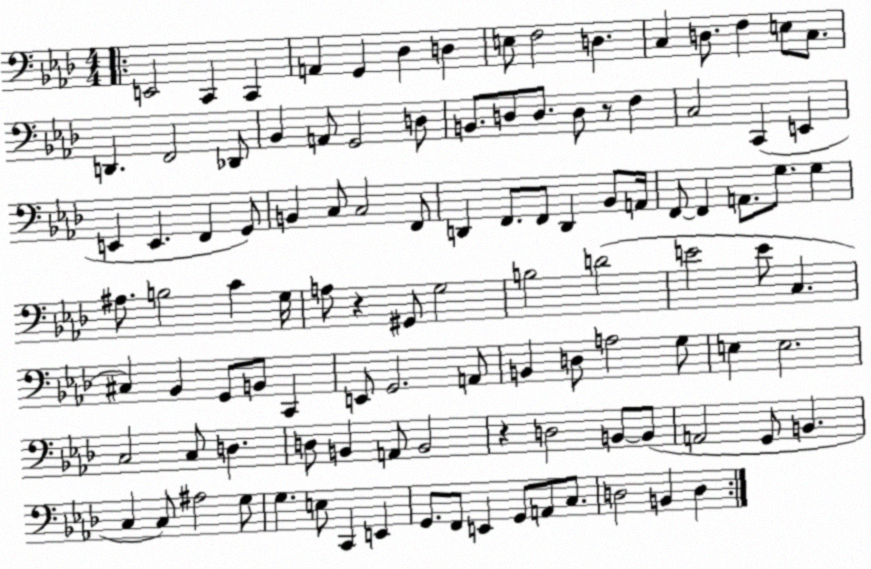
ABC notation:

X:1
T:
M:4/4
L:1/8
K:Ab clef=bass
|: =E,,4 C,,2 C,,2 | =A,,2 G,,2 D,2 =D,2 | =E, F,4 =D,3 | C,2 =D,3/2 F,2 =E, C,3/2 |
=D,,3 F,,4 _D,, | B,,2 =A,, G,,4 =D, | =B,,3/2 =D, =D,3/2 =D, z F,2 | C,4 (C,,2 =E,,2 |
=E,,2 =E,,3 F,,2 G,,) | =B,,2 C, C,4 F,, | =D,,2 F,,3/2 F,, =D,,2 B,, =A,,/2 | F,,- F,,2 =A,,3/2 G,3/2 G,2 |
^A,3/2 =B,4 C2 G,/2 | =A, z2 ^G,, =G,4 | =B,4 (=D4 | =E4 =E C,3 |
^C,2) B,,2 G,, =B,, =C,,2 | =E,, G,,6 =A,, | =B,,2 =D, =A,4 G, | =E,2 =E,6 |
C,4 C, =D,3 | =D, =B,,2 =A,, =B,,4 | z2 =D,4 =B,,- (=B,, | =A,,4 G,, =B,,3 |
C,2 C,) ^A,4 G, | G,3 =E, C,,2 =E,,2 | G,,3/2 F,, =E,,2 G,, =A,, C,3/2 | =D,4 =B,,2 =D,2 :|